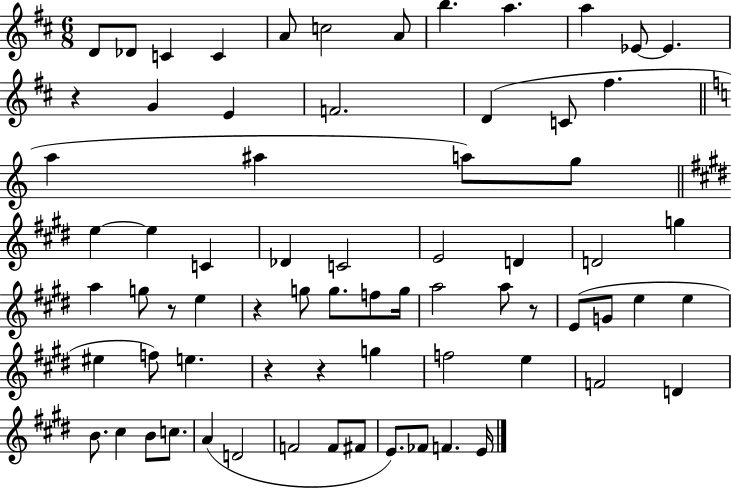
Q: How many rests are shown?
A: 6